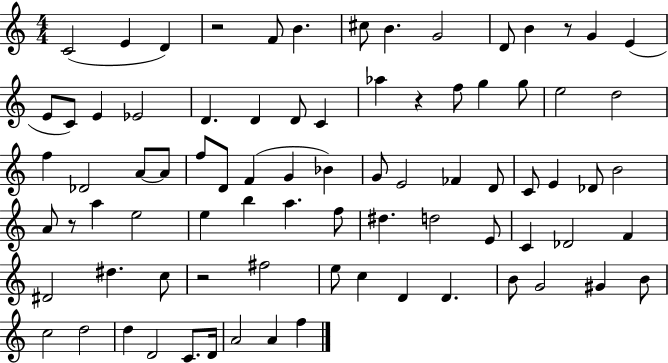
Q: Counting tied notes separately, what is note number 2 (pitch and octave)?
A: E4